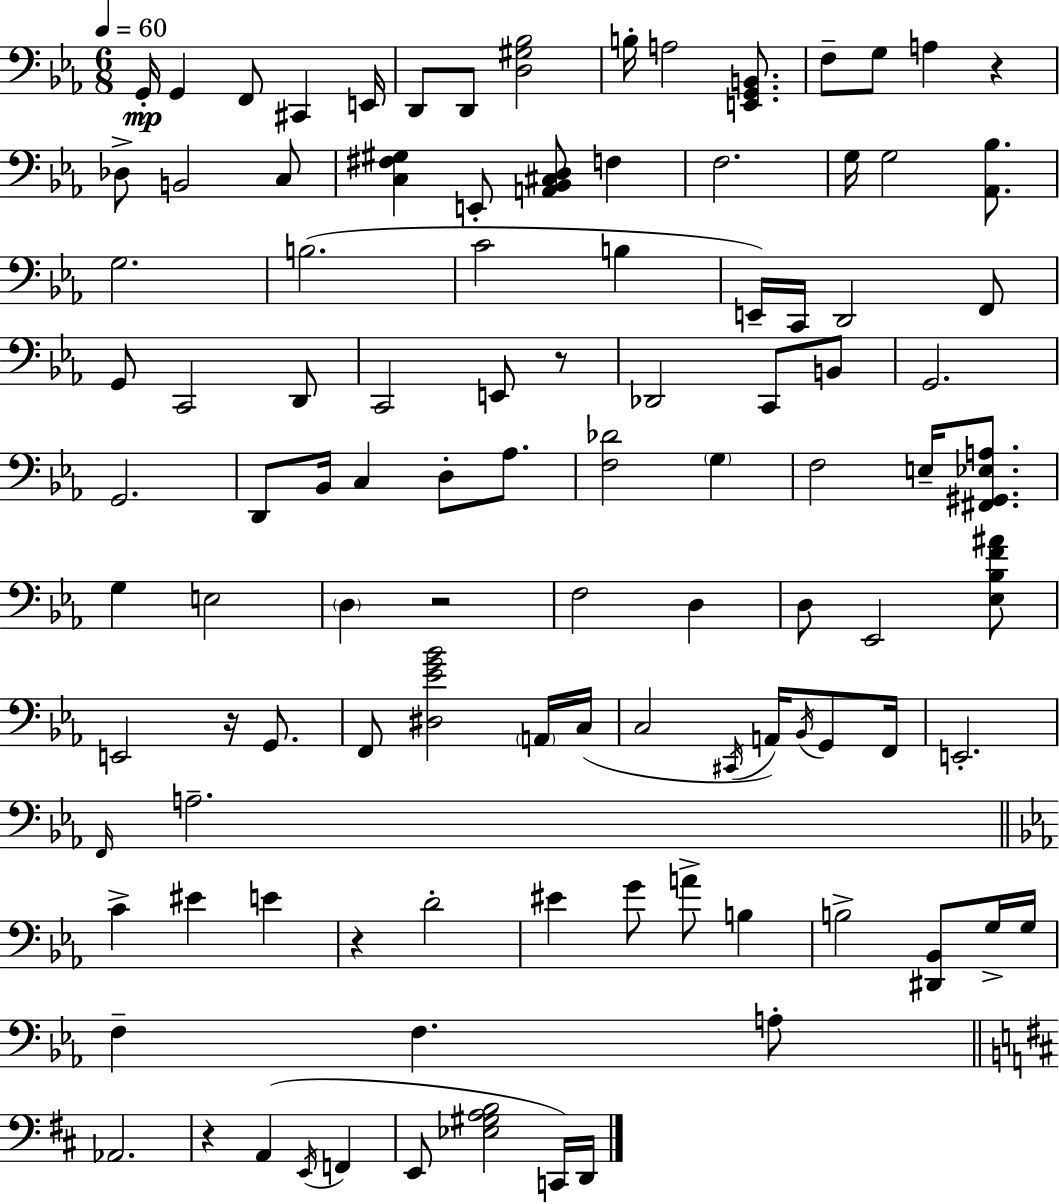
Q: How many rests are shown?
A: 6